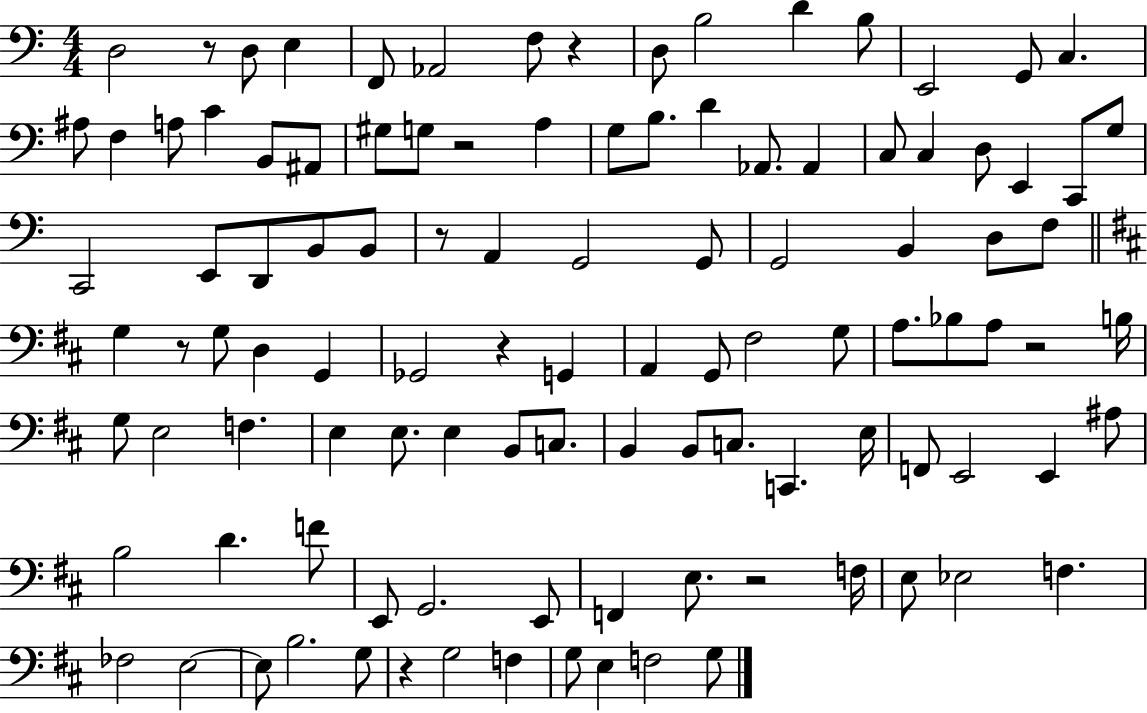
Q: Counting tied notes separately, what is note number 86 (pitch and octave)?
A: E3